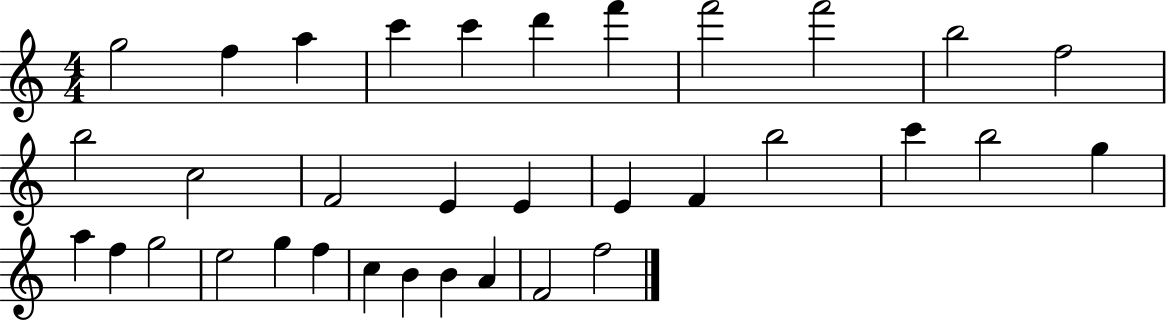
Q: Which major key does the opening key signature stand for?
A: C major